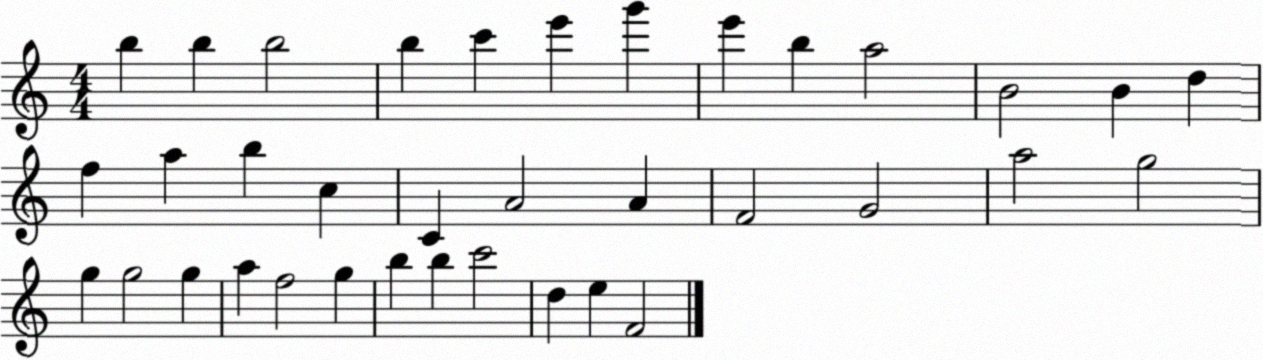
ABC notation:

X:1
T:
M:4/4
L:1/8
K:C
b2 b2 b4 | b2 c'2 e'2 g'2 | e'2 b2 a4 | B4 B2 d2 |
f2 a2 b2 c2 | C2 A4 A2 | F4 G4 | a4 g4 |
g2 g4 g2 | a2 f4 g2 | b2 b2 c'4 | d2 e2 F4 |]